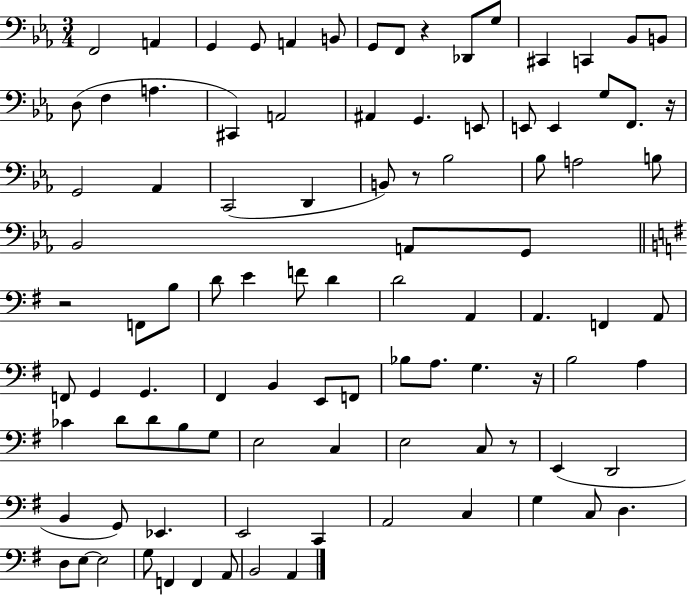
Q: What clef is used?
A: bass